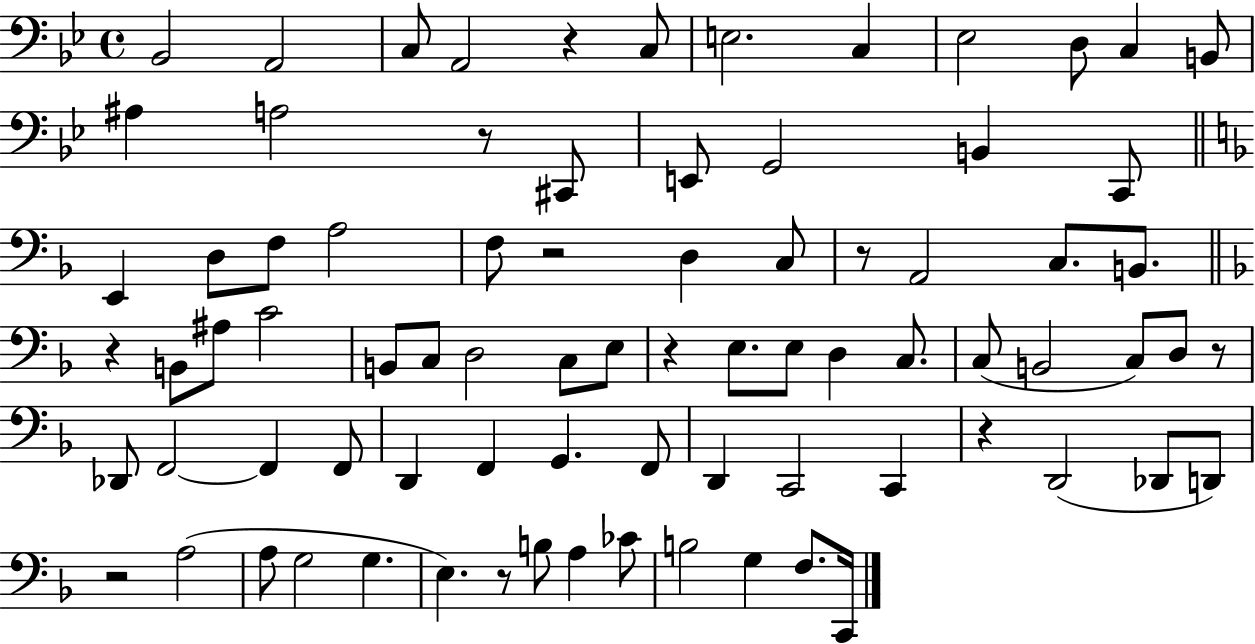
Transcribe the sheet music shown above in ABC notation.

X:1
T:
M:C
L:1/8
K:Bb clef=bass
B,,4 A,,4 | C, A,,4 z2 C, | =E,6 C,2 | E,4 D, C,2 =B,, |
^A,2 =A,4 z ^C,, | =E,, G,,4 =B,,2 C,, ||
K:Dm clef=bass
E,,2 D, F, A,4 | F, z4 D,2 C, | z A,,4 C,3/2 =B,,3/2 ||
K:Dm clef=bass
z2 =B,, ^A, C4 | =B,, C, D,4 C, E, | z2 E,3/2 E, D,2 C,3/2 | (C, =B,,4 C,) D, z |
_D,, F,,4- F,,2 F,, | D,,2 F,,2 G,,3 F,, | D,,2 C,,4 C,,2 | z2 (D,,4 _D,, =D,,) |
z4 (A,4 | A, G,4 G,3 | E,3) z =B, A,2 _C | =B,4 G,2 F,3/2 C,,/2 |]